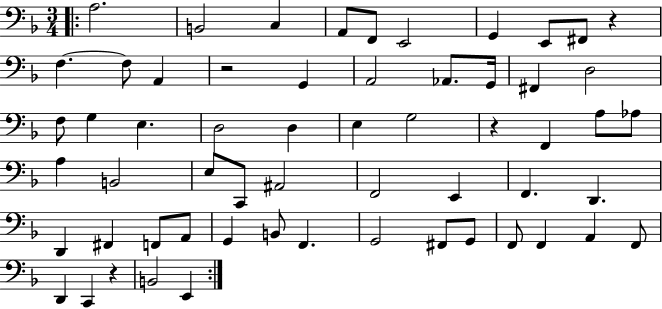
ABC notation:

X:1
T:
M:3/4
L:1/8
K:F clef=bass
|: A,6 | =B,,4 C,2 | A,, F,, E,,4 | G,,2 E,, ^F,, z2 |
F,3- F, A,,2 | z4 G,,2 | A,,4 _A,,3/2 G,,/2 | ^F,,2 D,4 |
F, G,2 E,3 | D,4 D,2 | E,2 G,4 | z2 F,,2 A, _A, |
A,2 =B,,4 | E, C,, ^A,,4 | F,,4 E,,2 | F,,3 D,,3 |
D,,2 ^F,,2 =F,, A,, | G,,2 =B,, F,,3 | G,,4 ^F,, G,, | F,, F,,2 A,,2 F,, |
D,,2 C,,2 z2 | =B,,4 E,,2 :|